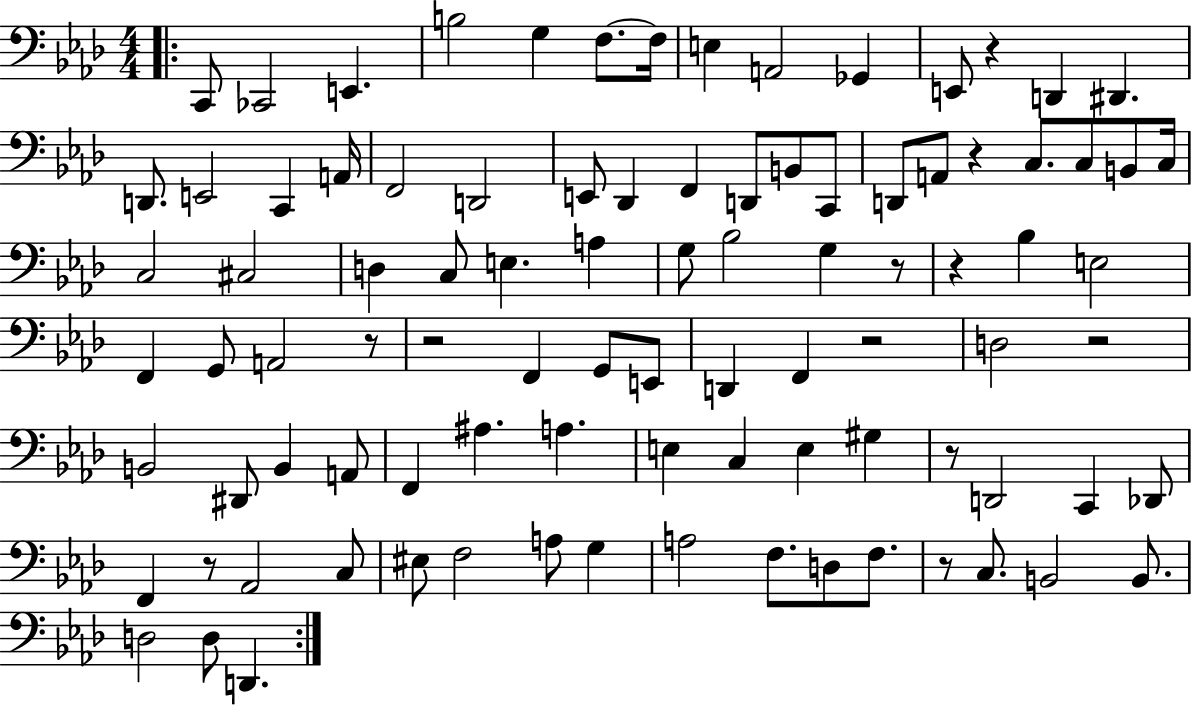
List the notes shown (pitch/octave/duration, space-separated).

C2/e Cb2/h E2/q. B3/h G3/q F3/e. F3/s E3/q A2/h Gb2/q E2/e R/q D2/q D#2/q. D2/e. E2/h C2/q A2/s F2/h D2/h E2/e Db2/q F2/q D2/e B2/e C2/e D2/e A2/e R/q C3/e. C3/e B2/e C3/s C3/h C#3/h D3/q C3/e E3/q. A3/q G3/e Bb3/h G3/q R/e R/q Bb3/q E3/h F2/q G2/e A2/h R/e R/h F2/q G2/e E2/e D2/q F2/q R/h D3/h R/h B2/h D#2/e B2/q A2/e F2/q A#3/q. A3/q. E3/q C3/q E3/q G#3/q R/e D2/h C2/q Db2/e F2/q R/e Ab2/h C3/e E#3/e F3/h A3/e G3/q A3/h F3/e. D3/e F3/e. R/e C3/e. B2/h B2/e. D3/h D3/e D2/q.